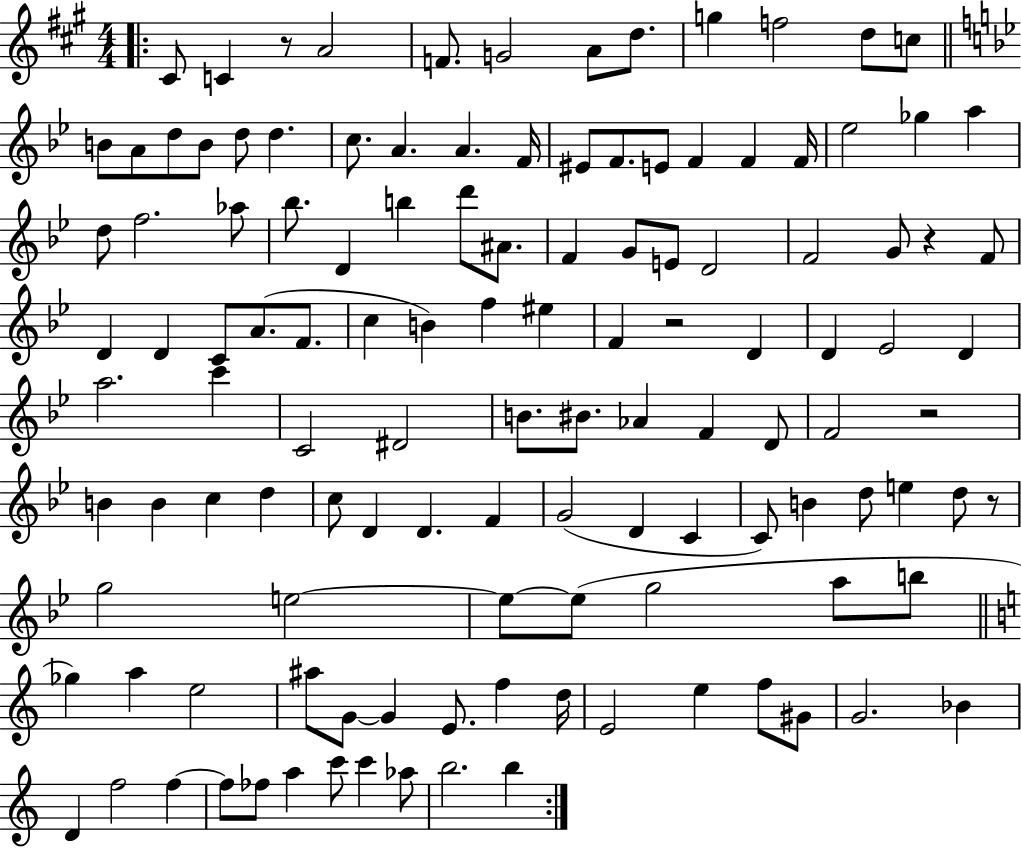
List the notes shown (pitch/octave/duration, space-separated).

C#4/e C4/q R/e A4/h F4/e. G4/h A4/e D5/e. G5/q F5/h D5/e C5/e B4/e A4/e D5/e B4/e D5/e D5/q. C5/e. A4/q. A4/q. F4/s E#4/e F4/e. E4/e F4/q F4/q F4/s Eb5/h Gb5/q A5/q D5/e F5/h. Ab5/e Bb5/e. D4/q B5/q D6/e A#4/e. F4/q G4/e E4/e D4/h F4/h G4/e R/q F4/e D4/q D4/q C4/e A4/e. F4/e. C5/q B4/q F5/q E#5/q F4/q R/h D4/q D4/q Eb4/h D4/q A5/h. C6/q C4/h D#4/h B4/e. B#4/e. Ab4/q F4/q D4/e F4/h R/h B4/q B4/q C5/q D5/q C5/e D4/q D4/q. F4/q G4/h D4/q C4/q C4/e B4/q D5/e E5/q D5/e R/e G5/h E5/h E5/e E5/e G5/h A5/e B5/e Gb5/q A5/q E5/h A#5/e G4/e G4/q E4/e. F5/q D5/s E4/h E5/q F5/e G#4/e G4/h. Bb4/q D4/q F5/h F5/q F5/e Fb5/e A5/q C6/e C6/q Ab5/e B5/h. B5/q